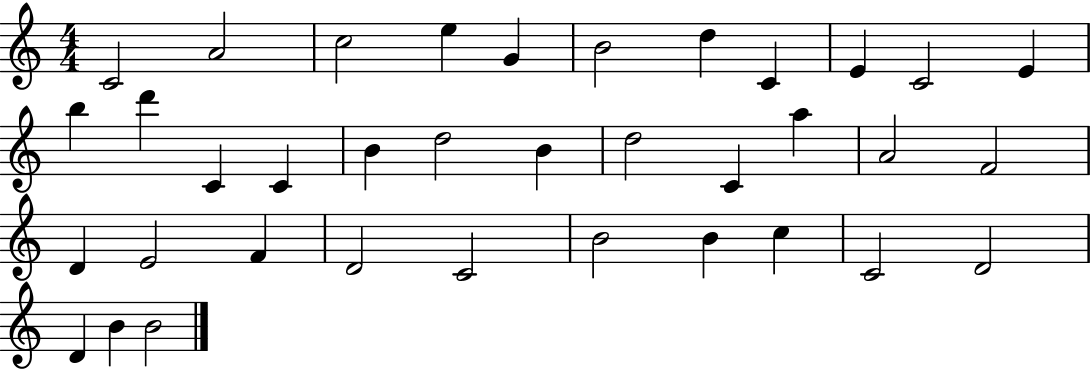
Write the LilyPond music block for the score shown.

{
  \clef treble
  \numericTimeSignature
  \time 4/4
  \key c \major
  c'2 a'2 | c''2 e''4 g'4 | b'2 d''4 c'4 | e'4 c'2 e'4 | \break b''4 d'''4 c'4 c'4 | b'4 d''2 b'4 | d''2 c'4 a''4 | a'2 f'2 | \break d'4 e'2 f'4 | d'2 c'2 | b'2 b'4 c''4 | c'2 d'2 | \break d'4 b'4 b'2 | \bar "|."
}